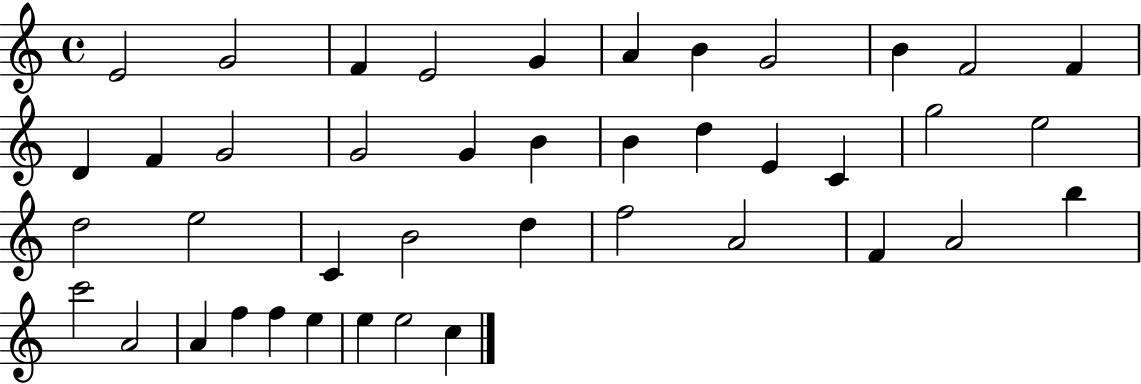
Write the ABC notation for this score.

X:1
T:
M:C
L:1/8
K:C
E4 G4 | F2 E4 G2 | A2 B2 G4 | B2 F4 F2 |
D2 F2 G4 | G4 G2 B2 | B2 d2 E2 C2 | g4 e4 |
d4 e4 | C2 B4 d2 | f4 A4 | F2 A4 b2 |
c'4 A4 | A2 f2 f2 e2 | e2 e4 c2 |]